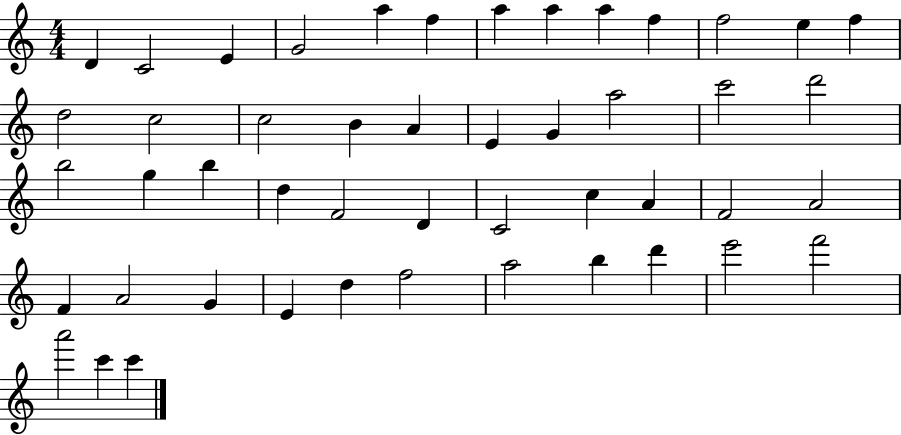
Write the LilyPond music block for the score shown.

{
  \clef treble
  \numericTimeSignature
  \time 4/4
  \key c \major
  d'4 c'2 e'4 | g'2 a''4 f''4 | a''4 a''4 a''4 f''4 | f''2 e''4 f''4 | \break d''2 c''2 | c''2 b'4 a'4 | e'4 g'4 a''2 | c'''2 d'''2 | \break b''2 g''4 b''4 | d''4 f'2 d'4 | c'2 c''4 a'4 | f'2 a'2 | \break f'4 a'2 g'4 | e'4 d''4 f''2 | a''2 b''4 d'''4 | e'''2 f'''2 | \break a'''2 c'''4 c'''4 | \bar "|."
}